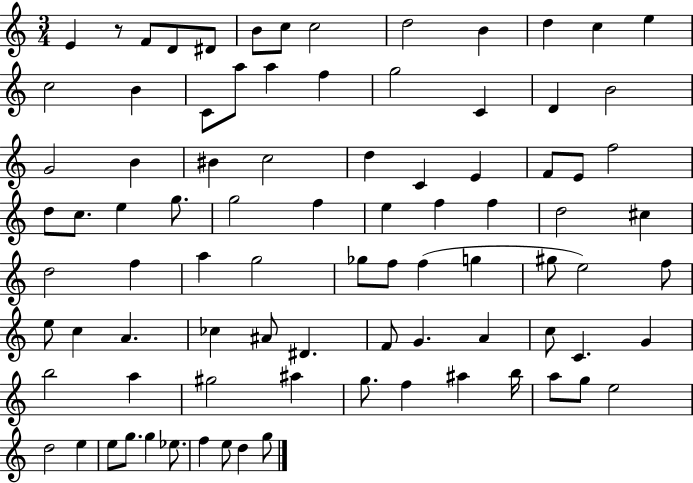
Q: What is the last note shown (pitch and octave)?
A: G5